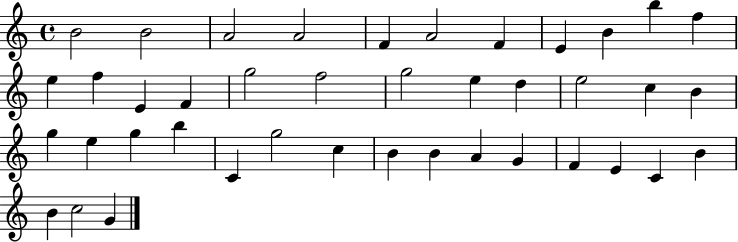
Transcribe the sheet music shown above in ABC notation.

X:1
T:
M:C
L:1/8
K:C
B4 B4 | A4 A4 | F2 A4 F2 | E2 B2 b2 f2 |
e2 f2 E2 F2 | g4 f4 | g4 e2 d2 | e4 c2 B2 |
g2 e2 g2 b2 | C2 g4 c2 | B2 B2 A2 G2 | F2 E2 C2 B2 |
B2 c4 G2 |]